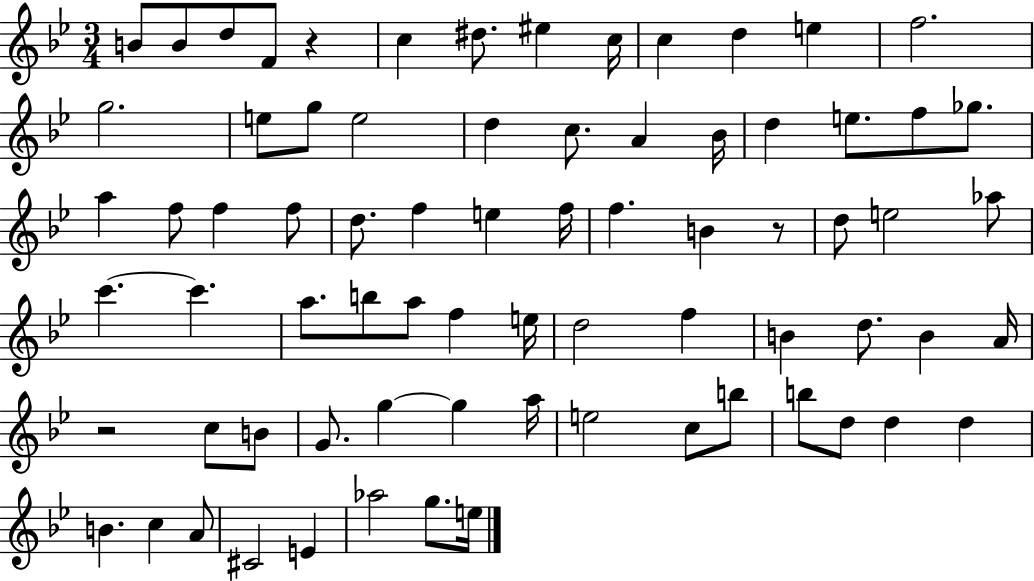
B4/e B4/e D5/e F4/e R/q C5/q D#5/e. E#5/q C5/s C5/q D5/q E5/q F5/h. G5/h. E5/e G5/e E5/h D5/q C5/e. A4/q Bb4/s D5/q E5/e. F5/e Gb5/e. A5/q F5/e F5/q F5/e D5/e. F5/q E5/q F5/s F5/q. B4/q R/e D5/e E5/h Ab5/e C6/q. C6/q. A5/e. B5/e A5/e F5/q E5/s D5/h F5/q B4/q D5/e. B4/q A4/s R/h C5/e B4/e G4/e. G5/q G5/q A5/s E5/h C5/e B5/e B5/e D5/e D5/q D5/q B4/q. C5/q A4/e C#4/h E4/q Ab5/h G5/e. E5/s